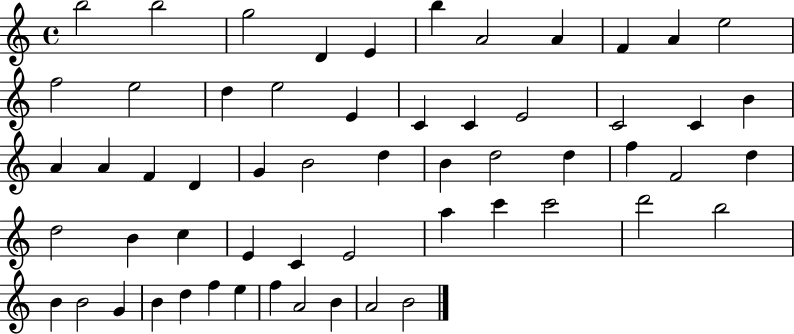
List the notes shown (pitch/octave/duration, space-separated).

B5/h B5/h G5/h D4/q E4/q B5/q A4/h A4/q F4/q A4/q E5/h F5/h E5/h D5/q E5/h E4/q C4/q C4/q E4/h C4/h C4/q B4/q A4/q A4/q F4/q D4/q G4/q B4/h D5/q B4/q D5/h D5/q F5/q F4/h D5/q D5/h B4/q C5/q E4/q C4/q E4/h A5/q C6/q C6/h D6/h B5/h B4/q B4/h G4/q B4/q D5/q F5/q E5/q F5/q A4/h B4/q A4/h B4/h